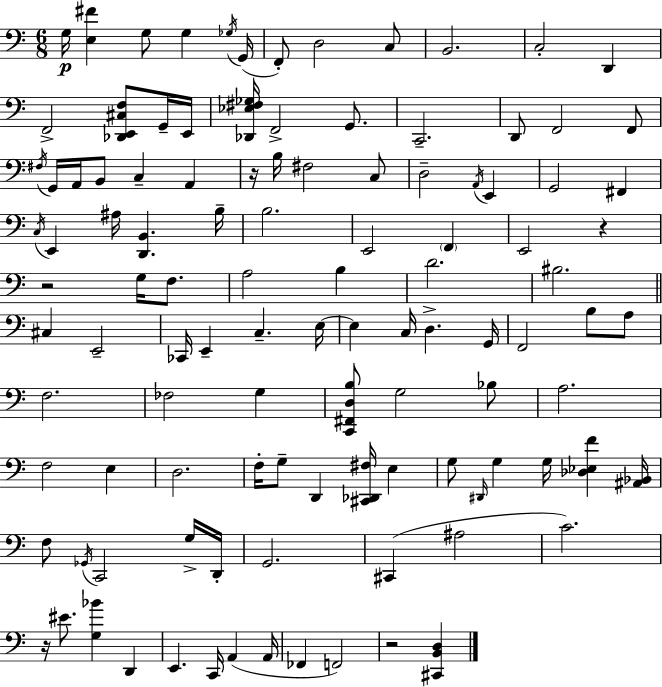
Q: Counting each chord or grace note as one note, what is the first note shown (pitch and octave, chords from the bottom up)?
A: G3